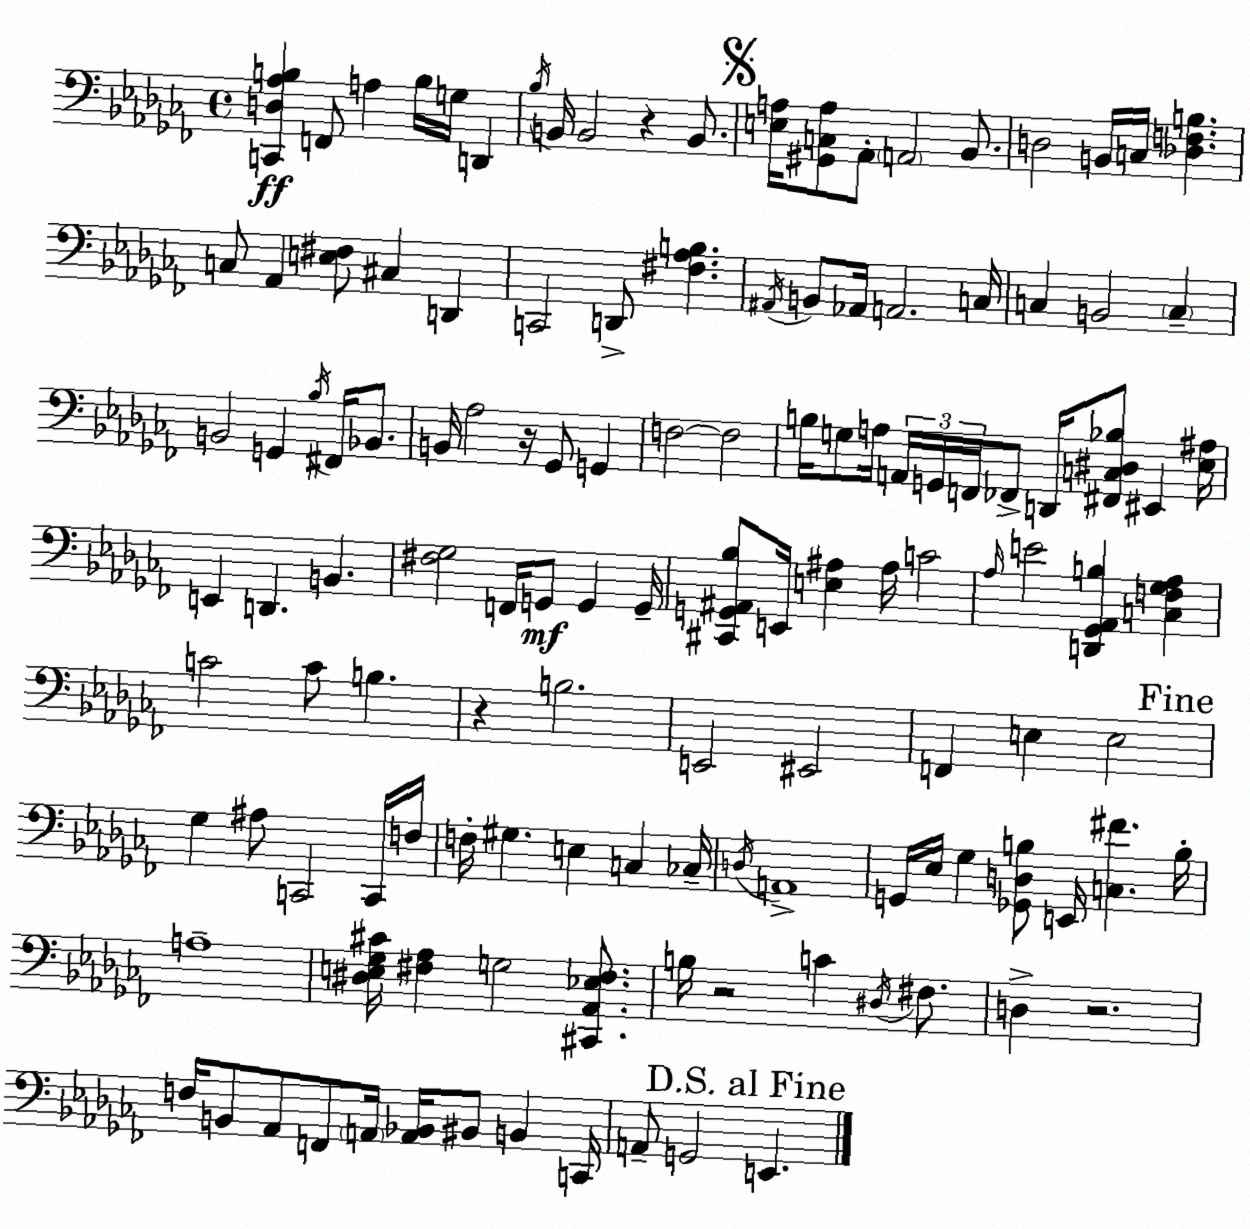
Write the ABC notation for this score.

X:1
T:
M:C
L:1/8
K:Abm clef=bass
!ff![=C,,=D,A,=B,]2 =F,, =A,2 =B,/2 =G,/2 =D,,2 | {/B,/2} =B,,/2 =B,,4 z2 =B,,3/2 !segno!| [=E,=A,]/2 [^G,,=C,=A,] ._A,, =A,,4 B,,3/2 | =D,4 =B,,/2 =C,/2 [_D,=F,=B,]3 |
=C, A,,2 [=E,^F,] ^C,2 =D,,2 | =C,,4 !accent!=D,, [^F,A,=B,]3 | {/^A,,/2} =B,, _A,,/2 =A,,6 =C,/2 | =C,2 =B,,4 !tenuto!=C,2 |
=B,,4 =G,,2 {/_B,/2} ^F,,/2 _B,,3/2 | =B,,/2 A,4 z/2 G,, =G,,2 | =F,4- =F,4 | =B,/2 =G, =A,/2 (3=A,,/2 =G,,/2 =F,,/2 !accent!_F,, =D,,/2 [^F,,=C,^D,_B,] ^E,,2 [_E,^A,]/2 |
=E,,2 =D,,3 =B,,3 | [^F,G,]4 =F,,/2 !mf!=G,, =G,,2 !tenuto!=G,,/2 | [^C,,=G,,^A,,B,] =E,,/2 [=E,^A,]2 ^A,/2 =C4 | {A,/2} =E4 [=D,,G,,A,,=B,]2 [=C,=F,G,A,]2 |
=C4 =C =B,3 | z2 =B,6 | =E,,4 ^E,,4 | =F,,2 =E,2 =E,4 "^Fine"|
G,2 ^A, =C,,4 =C,,/2 =F,/2 | .=F,/2 ^G,3 =E,2 =C,2 !tenuto!_C,/2 | {/=D,/2} !accent!=A,,8 | =G,,/2 E,/2 _G,2 [_G,,=D,=B,] =E,,/2 [=C,^F]3 .=B,/2 |
!tenuto!=A,8 | [^D,=E,G,^C]/2 [^F,A,]2 =G,4 [^C,,A,,_E,^F,]3/2 | =B,/2 z4 =C2 {/^D,/2} ^F,3/2 | !accent!=D,2 z6 |
=F,/2 =B,, A,, =F,, =A,,/2 [=A,,_B,,]/2 ^B,, =B,,2 =C,,/2 | !tenuto!=A,, =G,,4 =E,,3 "^D.S. al Fine"|]